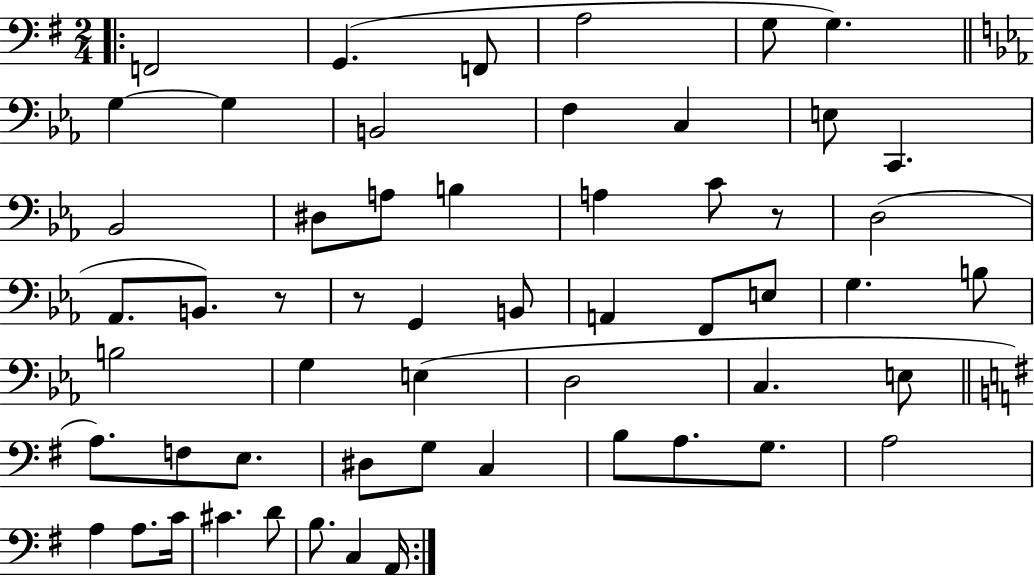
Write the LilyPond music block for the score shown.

{
  \clef bass
  \numericTimeSignature
  \time 2/4
  \key g \major
  \repeat volta 2 { \bar ".|:" f,2 | g,4.( f,8 | a2 | g8 g4.) | \break \bar "||" \break \key ees \major g4~ g4 | b,2 | f4 c4 | e8 c,4. | \break bes,2 | dis8 a8 b4 | a4 c'8 r8 | d2( | \break aes,8. b,8.) r8 | r8 g,4 b,8 | a,4 f,8 e8 | g4. b8 | \break b2 | g4 e4( | d2 | c4. e8 | \break \bar "||" \break \key e \minor a8.) f8 e8. | dis8 g8 c4 | b8 a8. g8. | a2 | \break a4 a8. c'16 | cis'4. d'8 | b8. c4 a,16 | }
}